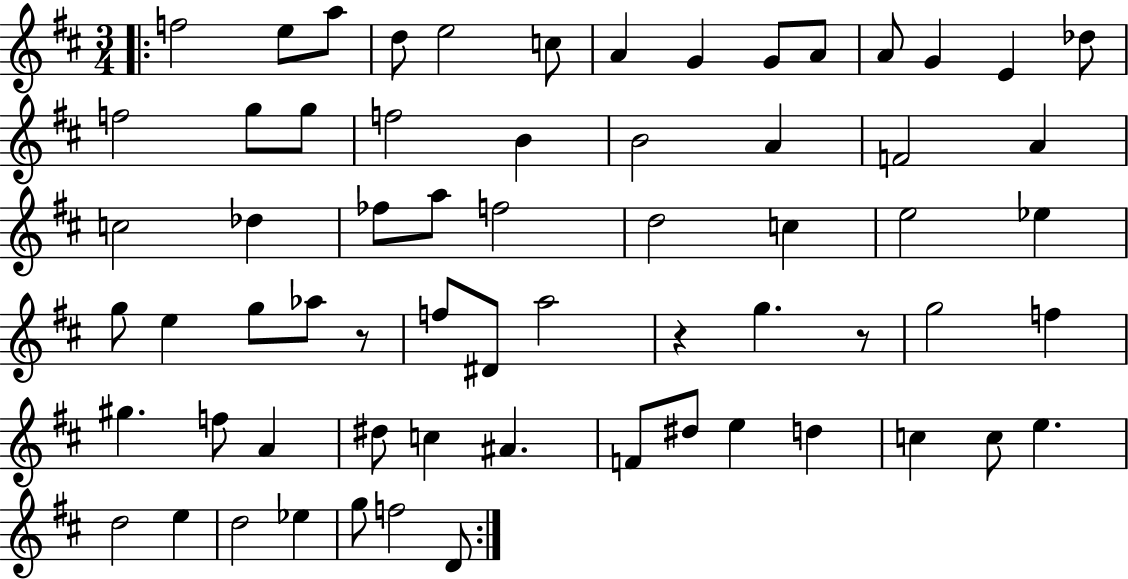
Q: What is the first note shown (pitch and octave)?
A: F5